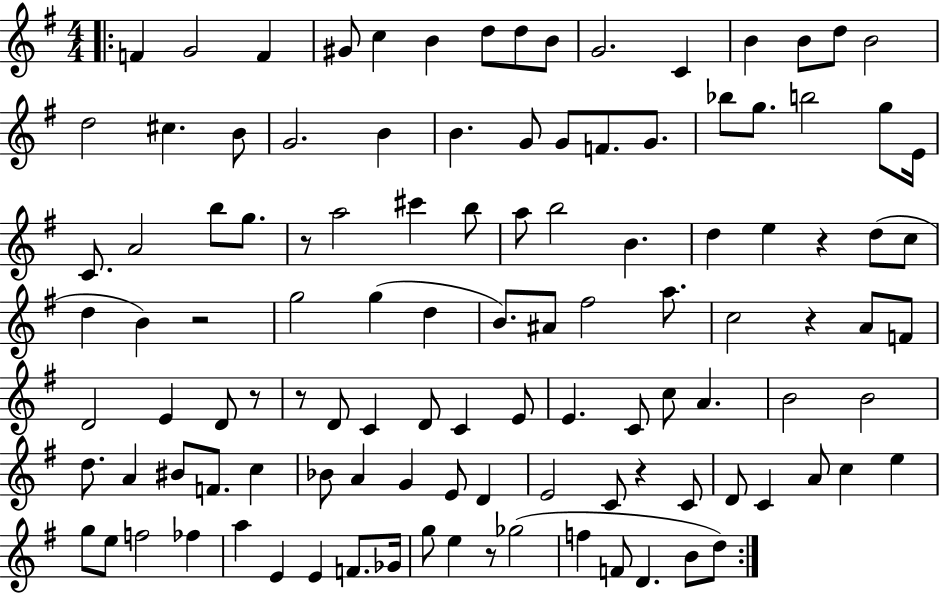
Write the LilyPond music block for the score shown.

{
  \clef treble
  \numericTimeSignature
  \time 4/4
  \key g \major
  \repeat volta 2 { \bar ".|:" f'4 g'2 f'4 | gis'8 c''4 b'4 d''8 d''8 b'8 | g'2. c'4 | b'4 b'8 d''8 b'2 | \break d''2 cis''4. b'8 | g'2. b'4 | b'4. g'8 g'8 f'8. g'8. | bes''8 g''8. b''2 g''8 e'16 | \break c'8. a'2 b''8 g''8. | r8 a''2 cis'''4 b''8 | a''8 b''2 b'4. | d''4 e''4 r4 d''8( c''8 | \break d''4 b'4) r2 | g''2 g''4( d''4 | b'8.) ais'8 fis''2 a''8. | c''2 r4 a'8 f'8 | \break d'2 e'4 d'8 r8 | r8 d'8 c'4 d'8 c'4 e'8 | e'4. c'8 c''8 a'4. | b'2 b'2 | \break d''8. a'4 bis'8 f'8. c''4 | bes'8 a'4 g'4 e'8 d'4 | e'2 c'8 r4 c'8 | d'8 c'4 a'8 c''4 e''4 | \break g''8 e''8 f''2 fes''4 | a''4 e'4 e'4 f'8. ges'16 | g''8 e''4 r8 ges''2( | f''4 f'8 d'4. b'8 d''8) | \break }
}